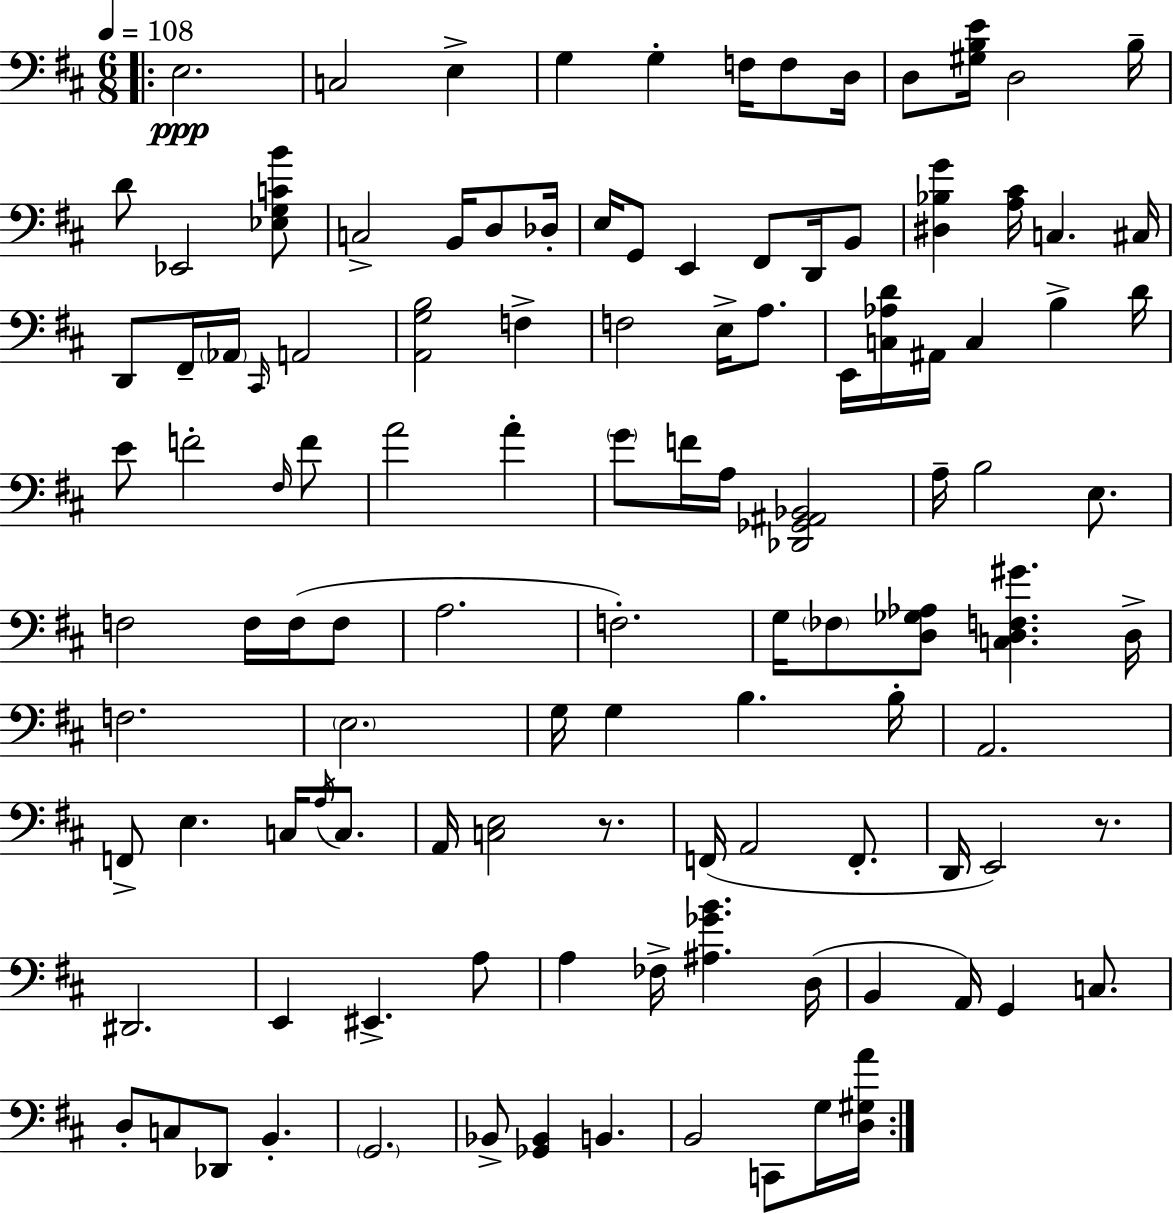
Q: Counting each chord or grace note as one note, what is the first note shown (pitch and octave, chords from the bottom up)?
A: E3